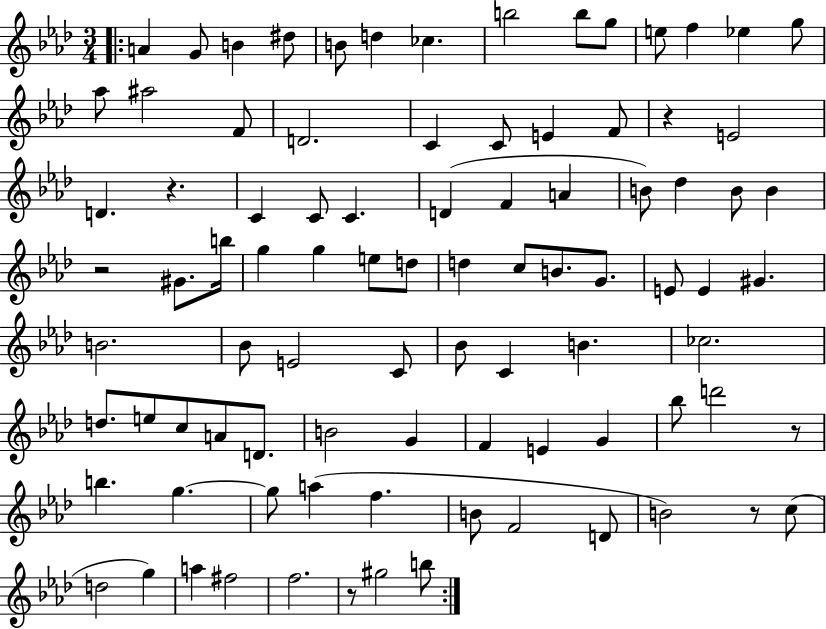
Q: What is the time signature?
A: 3/4